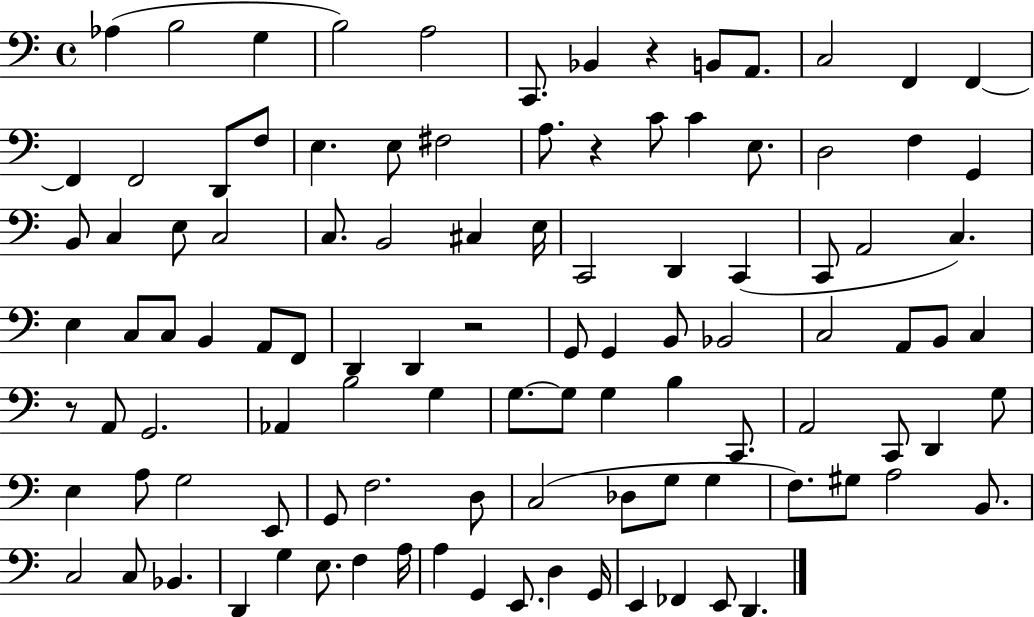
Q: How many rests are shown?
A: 4